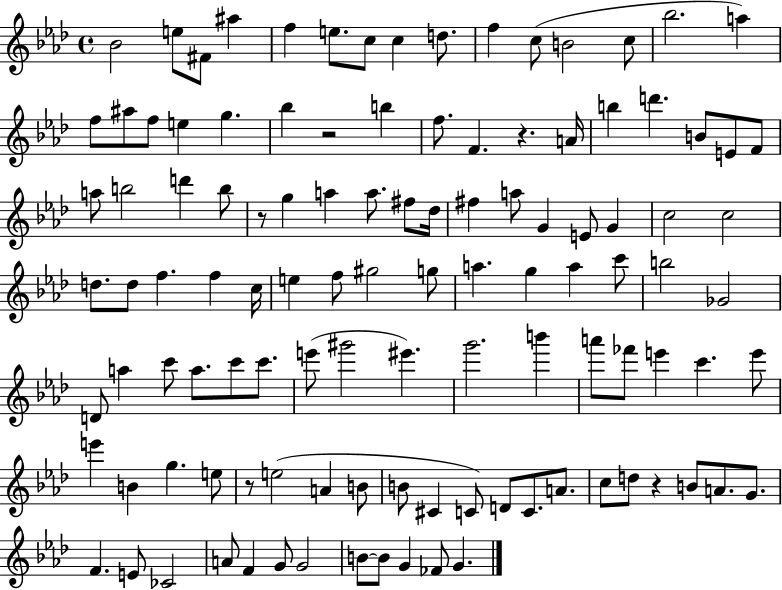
X:1
T:
M:C
L:1/8
K:Ab
B4 =e ^F ^a2 | f2 =e3/2 c c2 =d3/2 | f2 (c =B4 c | b6 =a2) |
f ^a f =e2 g3 | b2 z4 =b2 | f3/2 F3 z3 =A/2 | =b2 =d'3 =B =E F |
=a =b4 =d'2 =b | z g2 =a2 =a3/2 ^f d/2 | ^f2 =a G2 =E G2 | c4 c4 |
=d3/2 =d f3 f2 c/2 | =e2 f ^g4 =g | =a3 g2 =a2 c' | =b4 _G4 |
=D =a2 c' =a3/2 c' c'3/2 | (=e' ^g'4 ^e'3) | g'6 =b'2 | =a' _f' =e'2 c'3 =e' |
=e'2 =B2 g3 =e | z (=e4 =A2 =B | =B ^C2 =C) =D =C3/2 =A3/2 | c =d z2 =B =A3/2 G3/2 |
F3 =E _C4 | =A F2 G G4 | =B- =B G2 _F G3 |]